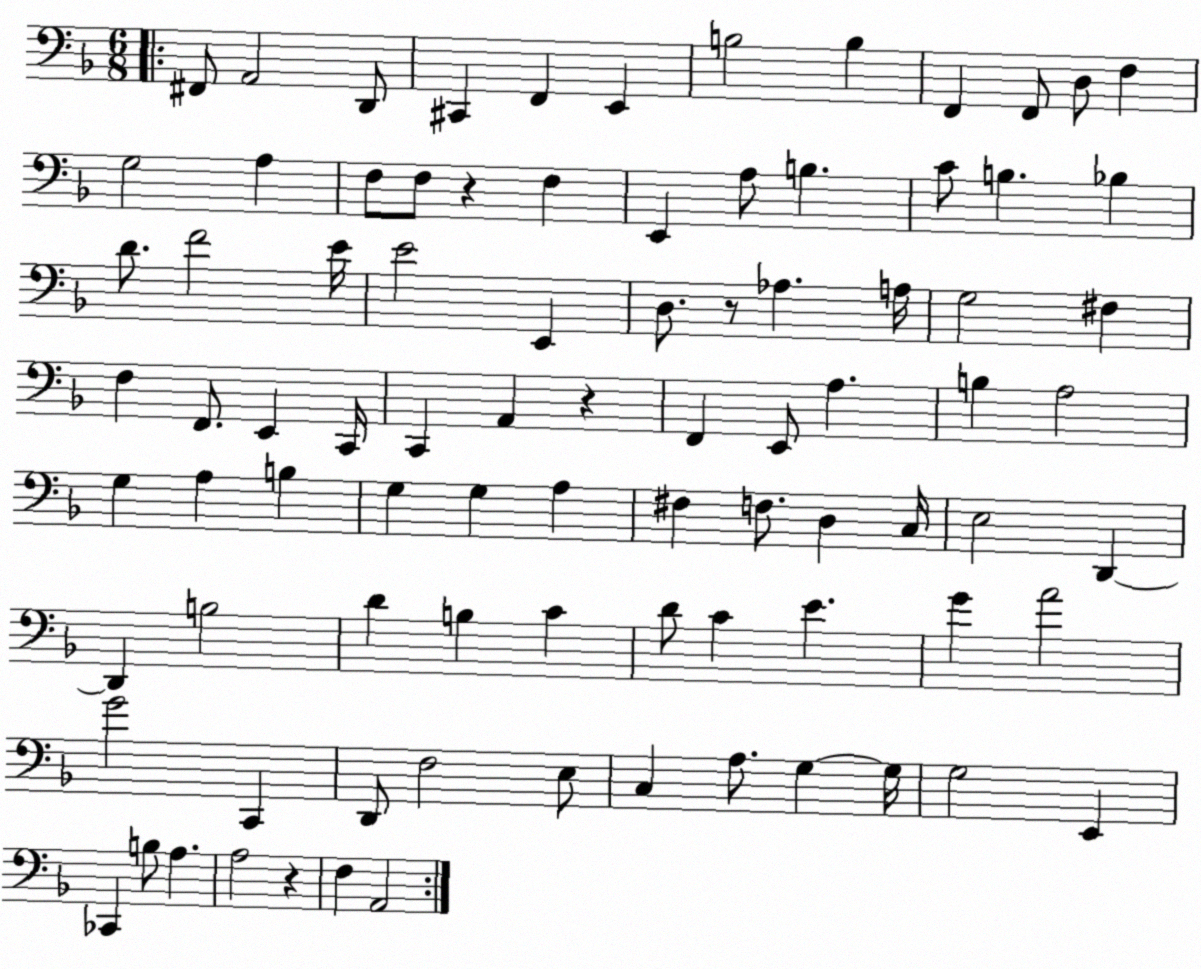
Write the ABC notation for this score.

X:1
T:
M:6/8
L:1/8
K:F clef=bass
|: ^F,, A,,4 D,, | ^C,,2 F,,2 E,,2 | =B,4 =B,2 | F,,2 F,, D, F,2 |
G,4 A,2 | F, F, z2 F,2 | E,,2 A, =B,3 | C =B,3 _B,2 |
D3/2 F4 E/2 | E4 E,,2 | D,3/2 z _A,3 =A,/2 | G,4 ^F,2 |
F,2 F,,3/2 E,,2 C,,/2 | C,,2 A,,2 z2 | F,,2 E,, A,3 | =B,2 A,4 |
G,2 A,2 =B,2 | G,2 G,2 A,2 | ^F,2 =F,3/2 D,2 C,/2 | E,4 D,,2- |
D,,2 =B,4 | D2 =B,2 C2 | D C2 E3 | G2 A4 |
G4 C,,2 | D,, F,4 E, | C,2 A,3/2 G,2- G,/2 | G,4 E,,2 |
_C,,2 =B, A,3 | A,4 z2 | F,2 A,,4 :|